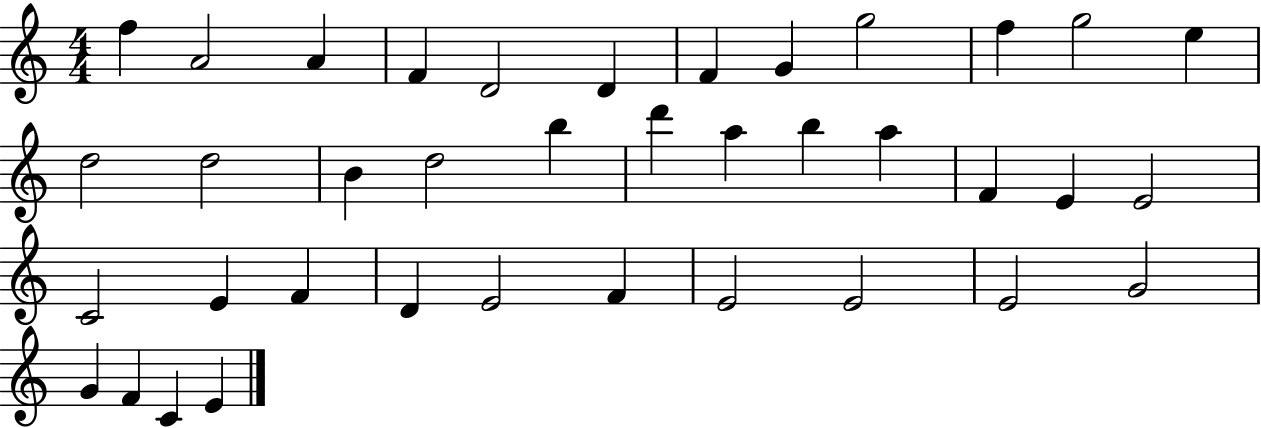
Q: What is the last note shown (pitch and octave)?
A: E4